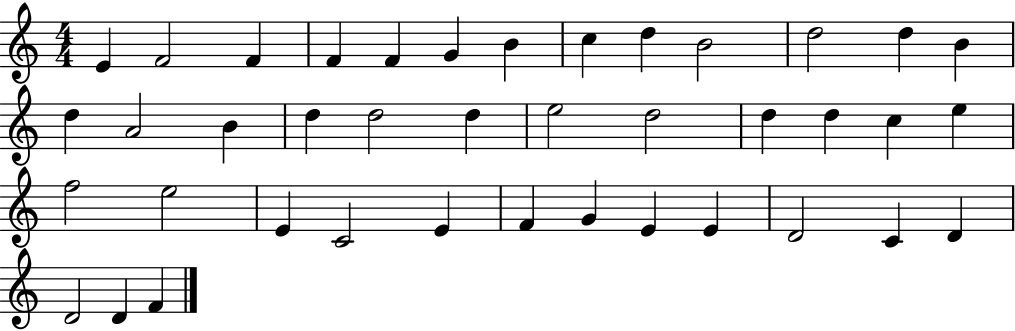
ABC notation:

X:1
T:
M:4/4
L:1/8
K:C
E2 F4 F2 | F2 F2 G2 B2 | c2 d2 B4 | d4 d2 B2 |
d2 A4 B2 | d2 d4 d2 | e4 d4 | d2 d2 c2 e2 |
f4 e4 | E2 C4 E2 | F2 G2 E2 E2 | D4 C2 D2 |
D4 D2 F2 |]